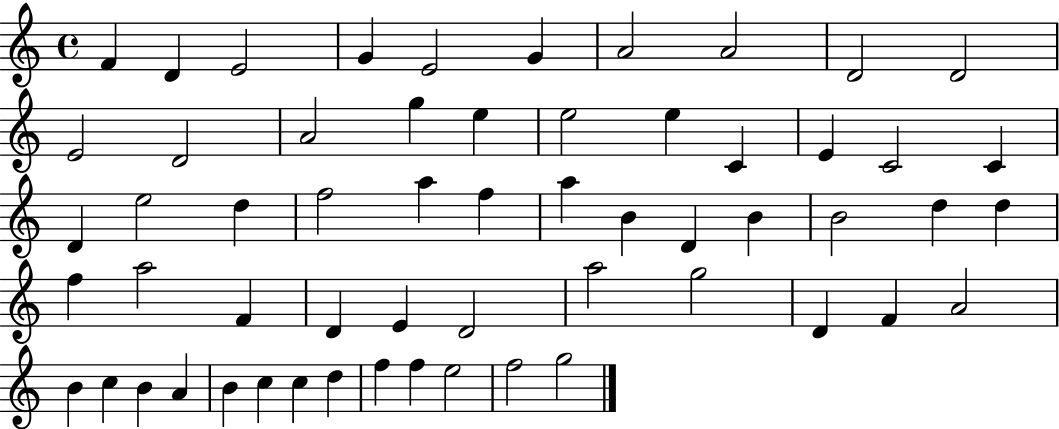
X:1
T:
M:C
L:1/8
K:C
F2 D2 E4 | G2 E4 G2 | A4 A4 | D4 D4 |
E4 D4 | A4 g2 e2 | e4 e2 C2 | E2 C4 C2 |
D2 e4 d2 | f4 a2 f2 | a2 B2 D2 B2 | B4 d2 d2 |
f2 a4 F2 | D2 E2 D4 | a4 g4 | D2 F2 A4 |
B2 c2 B2 A2 | B2 c2 c2 d2 | f2 f2 e4 | f4 g4 |]